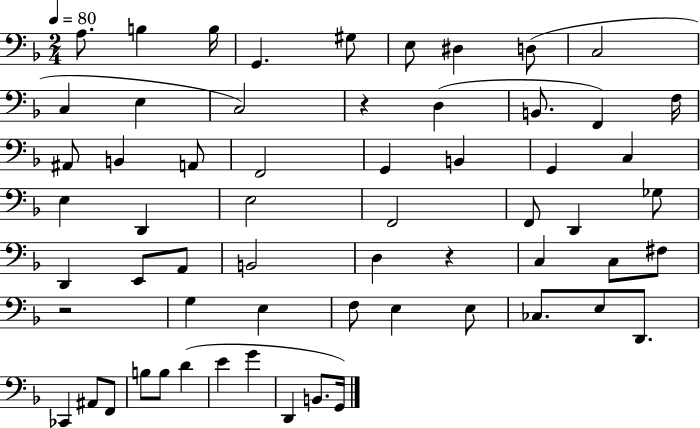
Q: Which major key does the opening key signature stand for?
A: F major